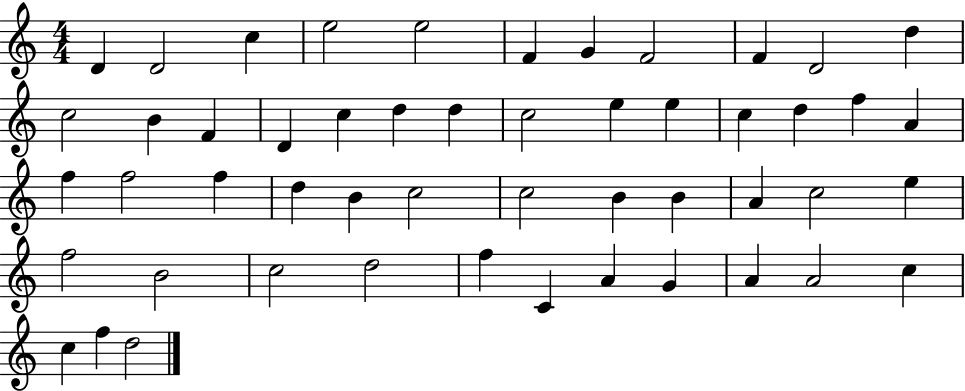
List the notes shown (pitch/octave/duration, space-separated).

D4/q D4/h C5/q E5/h E5/h F4/q G4/q F4/h F4/q D4/h D5/q C5/h B4/q F4/q D4/q C5/q D5/q D5/q C5/h E5/q E5/q C5/q D5/q F5/q A4/q F5/q F5/h F5/q D5/q B4/q C5/h C5/h B4/q B4/q A4/q C5/h E5/q F5/h B4/h C5/h D5/h F5/q C4/q A4/q G4/q A4/q A4/h C5/q C5/q F5/q D5/h